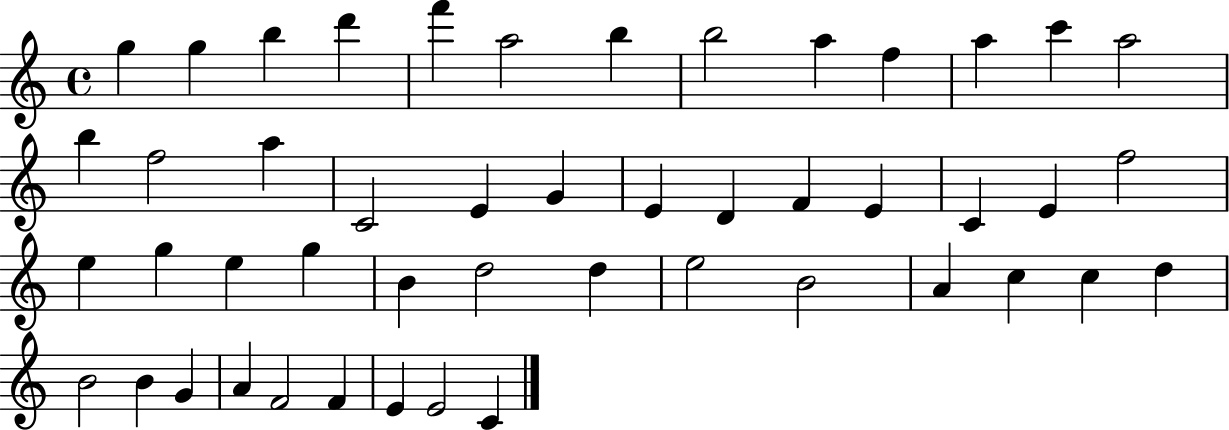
{
  \clef treble
  \time 4/4
  \defaultTimeSignature
  \key c \major
  g''4 g''4 b''4 d'''4 | f'''4 a''2 b''4 | b''2 a''4 f''4 | a''4 c'''4 a''2 | \break b''4 f''2 a''4 | c'2 e'4 g'4 | e'4 d'4 f'4 e'4 | c'4 e'4 f''2 | \break e''4 g''4 e''4 g''4 | b'4 d''2 d''4 | e''2 b'2 | a'4 c''4 c''4 d''4 | \break b'2 b'4 g'4 | a'4 f'2 f'4 | e'4 e'2 c'4 | \bar "|."
}